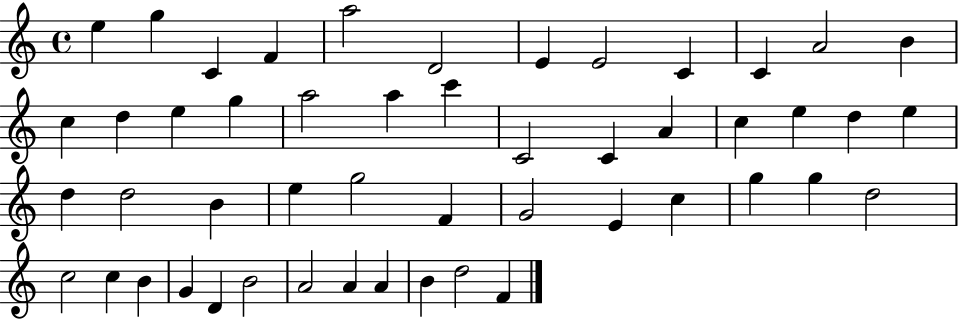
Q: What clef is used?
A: treble